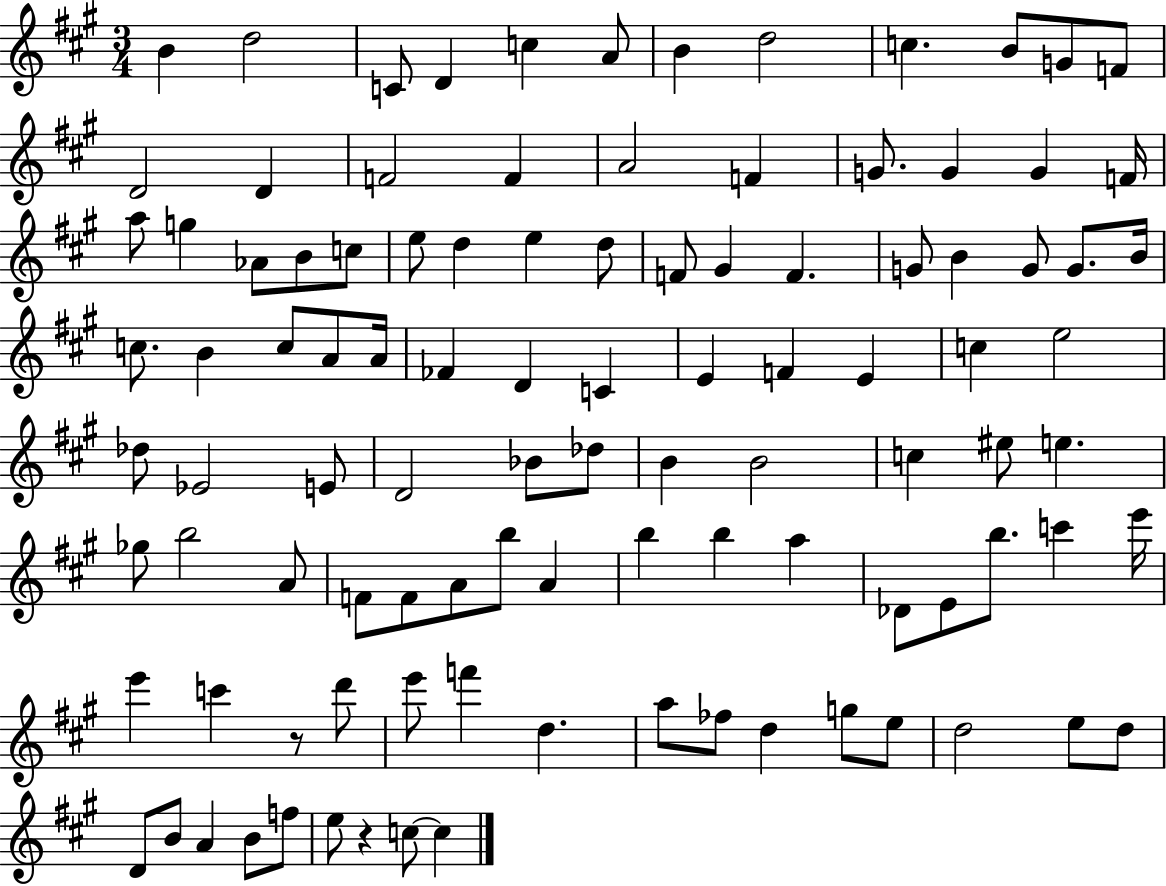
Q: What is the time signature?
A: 3/4